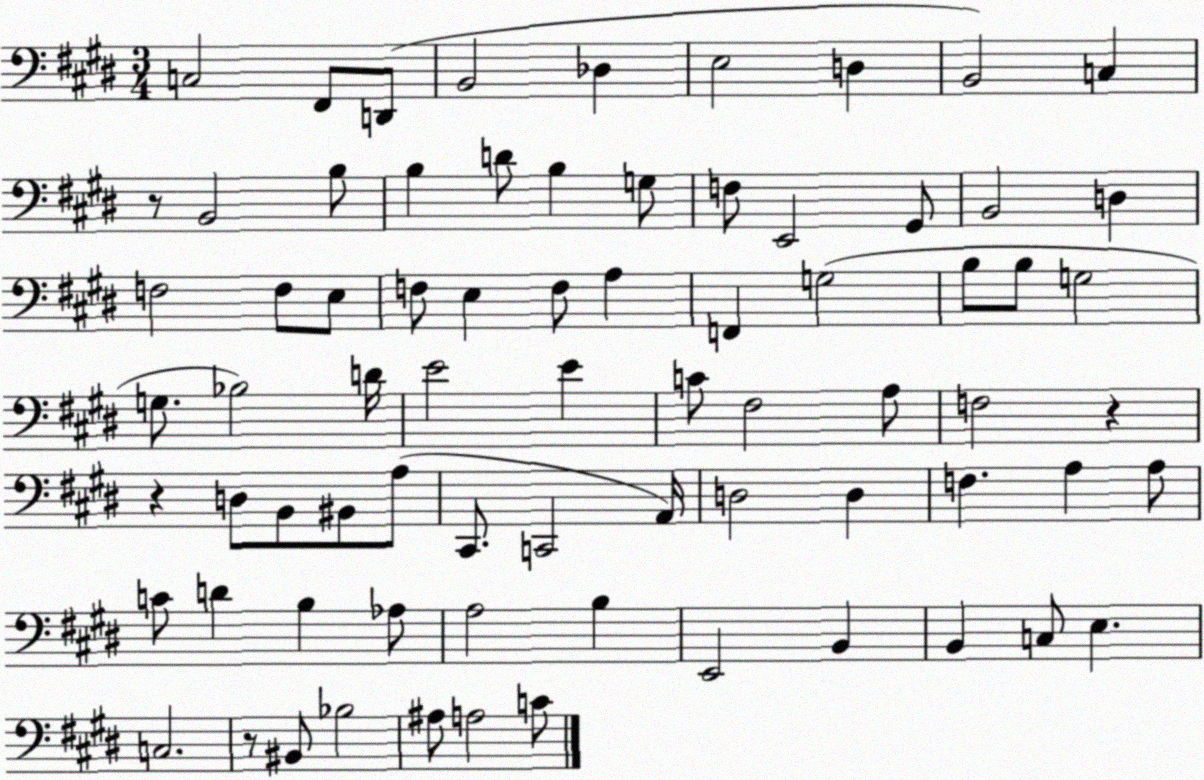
X:1
T:
M:3/4
L:1/8
K:E clef=bass
=C,4 F,, (=D,, | B,,4 _D,2 | E,4 =D,2 | B,,4) =C,2 |
z B,,4 B, | B,2 =D B,2 =G, | =F, E,,4 G,, | B,,4 =D,2 |
=F,4 =F, E, | =F, E,2 =F, A,2 | =F,,2 (=G,4 | B, B, =G,4 |
=G,3/2 _B,4) =D/2 | E4 E2 | =C F,4 A, | =F,4 z2 |
z2 =D, B,, ^B,, (A, | C,,3/2 =C,,4 A,,/2) | =D,4 =D,2 | =F,3 A,2 A, |
=C =D2 B,2 _A, | A,4 B,2 | E,,4 B,,2 | B,,2 =C, E,3 |
=C,6 | z ^B,, _B,4 | ^A, =A,4 =C |]